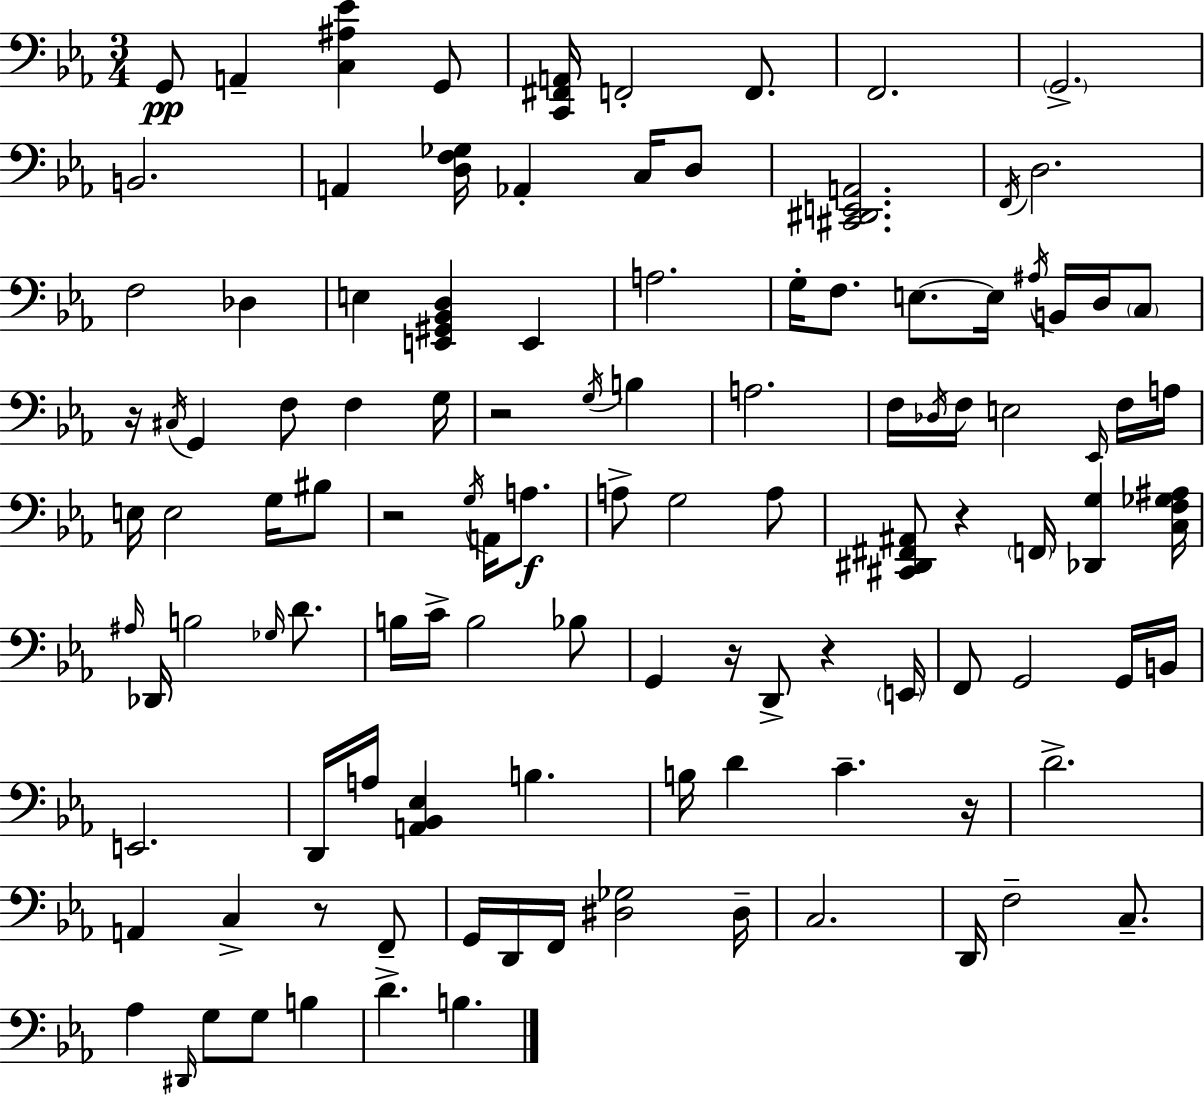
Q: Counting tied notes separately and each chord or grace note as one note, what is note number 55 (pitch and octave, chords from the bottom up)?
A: A3